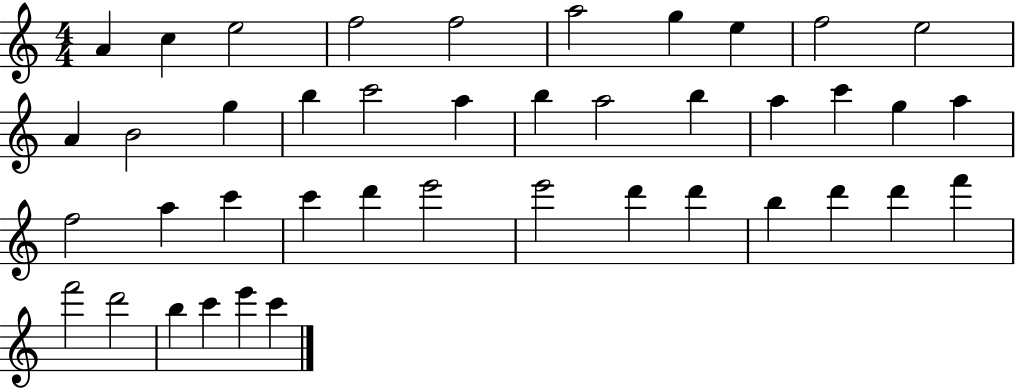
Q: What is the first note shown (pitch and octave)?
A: A4